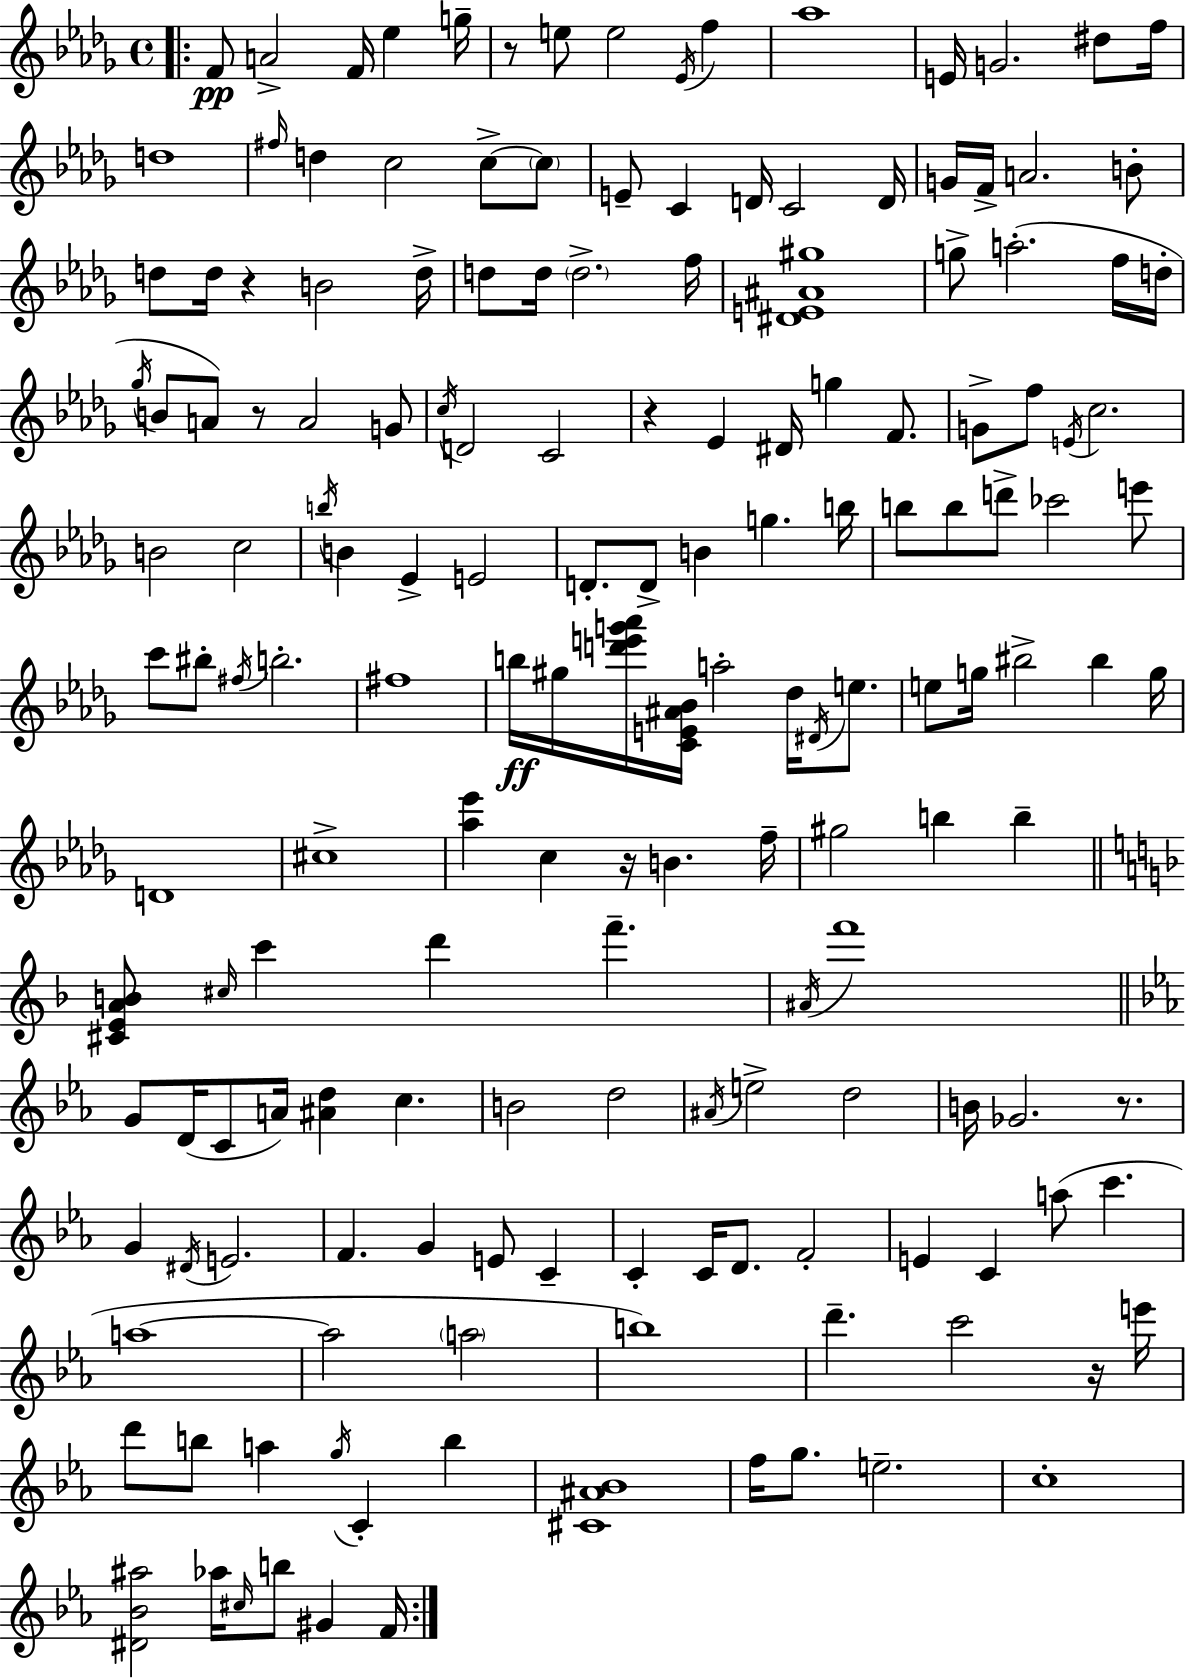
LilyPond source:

{
  \clef treble
  \time 4/4
  \defaultTimeSignature
  \key bes \minor
  \repeat volta 2 { \bar ".|:" f'8\pp a'2-> f'16 ees''4 g''16-- | r8 e''8 e''2 \acciaccatura { ees'16 } f''4 | aes''1 | e'16 g'2. dis''8 f''16 | \break d''1 | \grace { fis''16 } d''4 c''2 c''8->~ \parenthesize c''8 | e'8-- c'4 d'16 c'2 d'16 | g'16 f'16-> a'2. b'8-. | \break d''8 d''16 r4 b'2 d''16-> | d''8 d''16 \parenthesize d''2.-> f''16 | <dis' e' ais' gis''>1 | g''8-> a''2.-.( f''16 d''16-. | \break \acciaccatura { ges''16 } b'8 a'8) r8 a'2 g'8 | \acciaccatura { c''16 } d'2 c'2 | r4 ees'4 dis'16 g''4 f'8. | g'8-> f''8 \acciaccatura { e'16 } c''2. | \break b'2 c''2 | \acciaccatura { b''16 } b'4 ees'4-> e'2 | d'8.-. d'8-> b'4 g''4. b''16 | b''8 b''8 d'''8-> ces'''2 e'''8 | \break c'''8 bis''8-. \acciaccatura { fis''16 } b''2.-. | fis''1 | b''16\ff gis''16 <d''' e''' g''' aes'''>16 <c' e' ais' bes'>16 a''2-. des''16 \acciaccatura { dis'16 } e''8. | e''8 g''16 bis''2-> bis''4 g''16 | \break d'1 | cis''1-> | <aes'' ees'''>4 c''4 r16 b'4. f''16-- | gis''2 b''4 b''4-- | \break \bar "||" \break \key d \minor <cis' e' a' b'>8 \grace { cis''16 } c'''4 d'''4 f'''4.-- | \acciaccatura { ais'16 } f'''1 | \bar "||" \break \key ees \major g'8 d'16( c'8 a'16) <ais' d''>4 c''4. | b'2 d''2 | \acciaccatura { ais'16 } e''2-> d''2 | b'16 ges'2. r8. | \break g'4 \acciaccatura { dis'16 } e'2. | f'4. g'4 e'8 c'4-- | c'4-. c'16 d'8. f'2-. | e'4 c'4 a''8( c'''4. | \break a''1~ | a''2 \parenthesize a''2 | b''1) | d'''4.-- c'''2 r16 e'''16 | \break d'''8 b''8 a''4 \acciaccatura { g''16 } c'4-. b''4 | <cis' ais' bes'>1 | f''16 g''8. e''2.-- | c''1-. | \break <dis' bes' ais''>2 aes''16 \grace { cis''16 } b''8 gis'4 f'16 | }
}